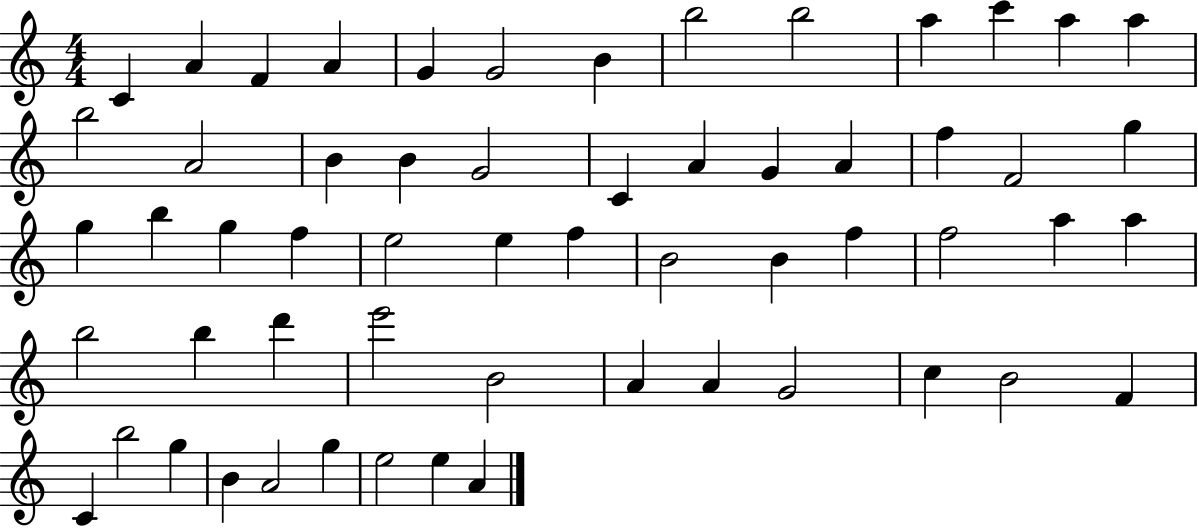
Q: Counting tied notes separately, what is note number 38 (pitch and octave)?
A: A5